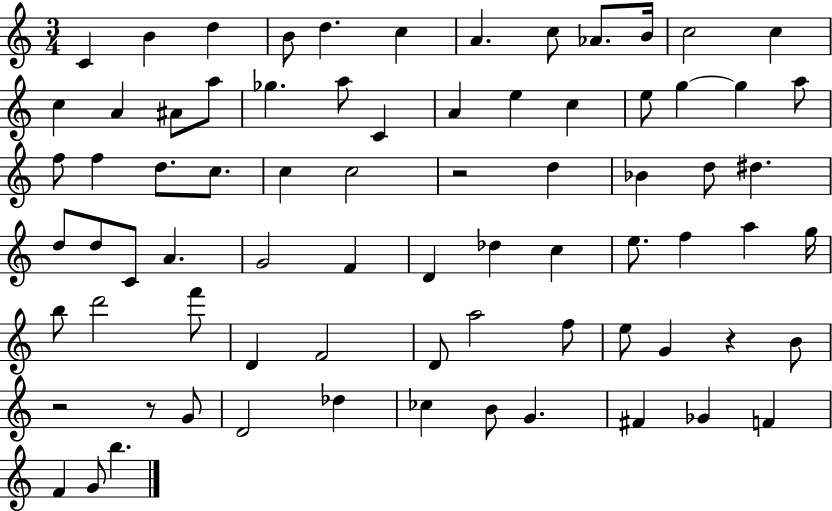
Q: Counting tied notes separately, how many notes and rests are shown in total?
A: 76